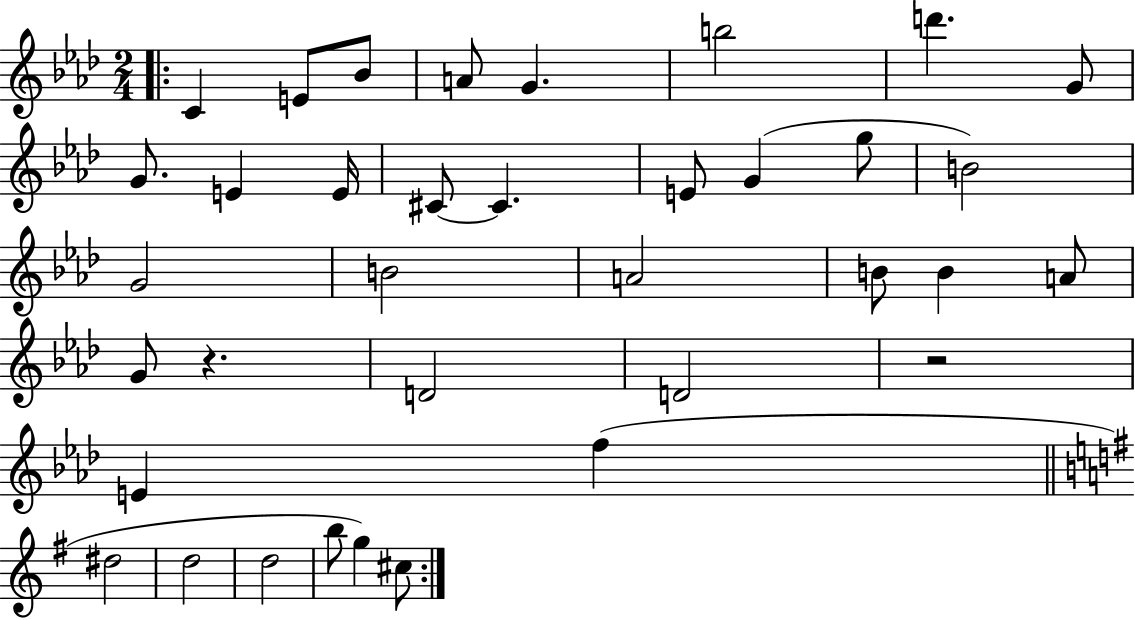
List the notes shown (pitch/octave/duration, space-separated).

C4/q E4/e Bb4/e A4/e G4/q. B5/h D6/q. G4/e G4/e. E4/q E4/s C#4/e C#4/q. E4/e G4/q G5/e B4/h G4/h B4/h A4/h B4/e B4/q A4/e G4/e R/q. D4/h D4/h R/h E4/q F5/q D#5/h D5/h D5/h B5/e G5/q C#5/e